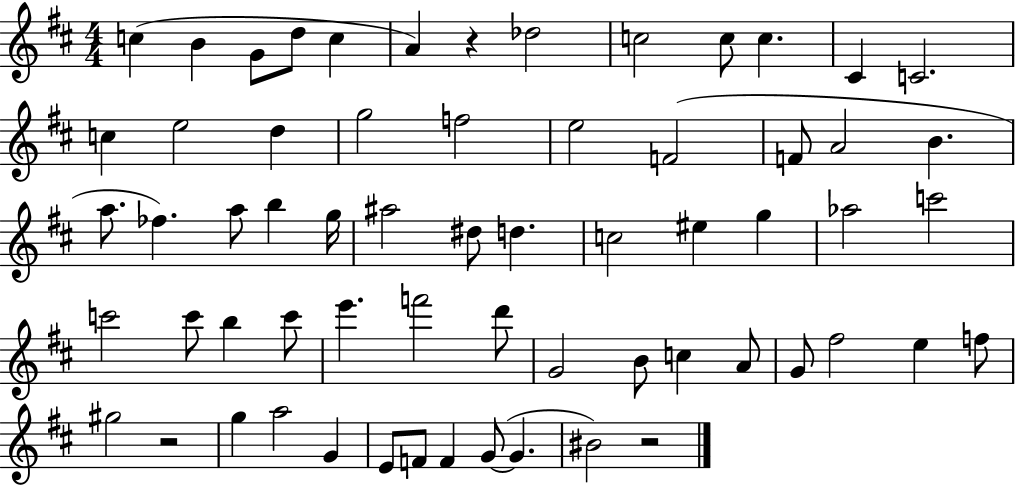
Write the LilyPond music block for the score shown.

{
  \clef treble
  \numericTimeSignature
  \time 4/4
  \key d \major
  c''4( b'4 g'8 d''8 c''4 | a'4) r4 des''2 | c''2 c''8 c''4. | cis'4 c'2. | \break c''4 e''2 d''4 | g''2 f''2 | e''2 f'2( | f'8 a'2 b'4. | \break a''8. fes''4.) a''8 b''4 g''16 | ais''2 dis''8 d''4. | c''2 eis''4 g''4 | aes''2 c'''2 | \break c'''2 c'''8 b''4 c'''8 | e'''4. f'''2 d'''8 | g'2 b'8 c''4 a'8 | g'8 fis''2 e''4 f''8 | \break gis''2 r2 | g''4 a''2 g'4 | e'8 f'8 f'4 g'8~( g'4. | bis'2) r2 | \break \bar "|."
}